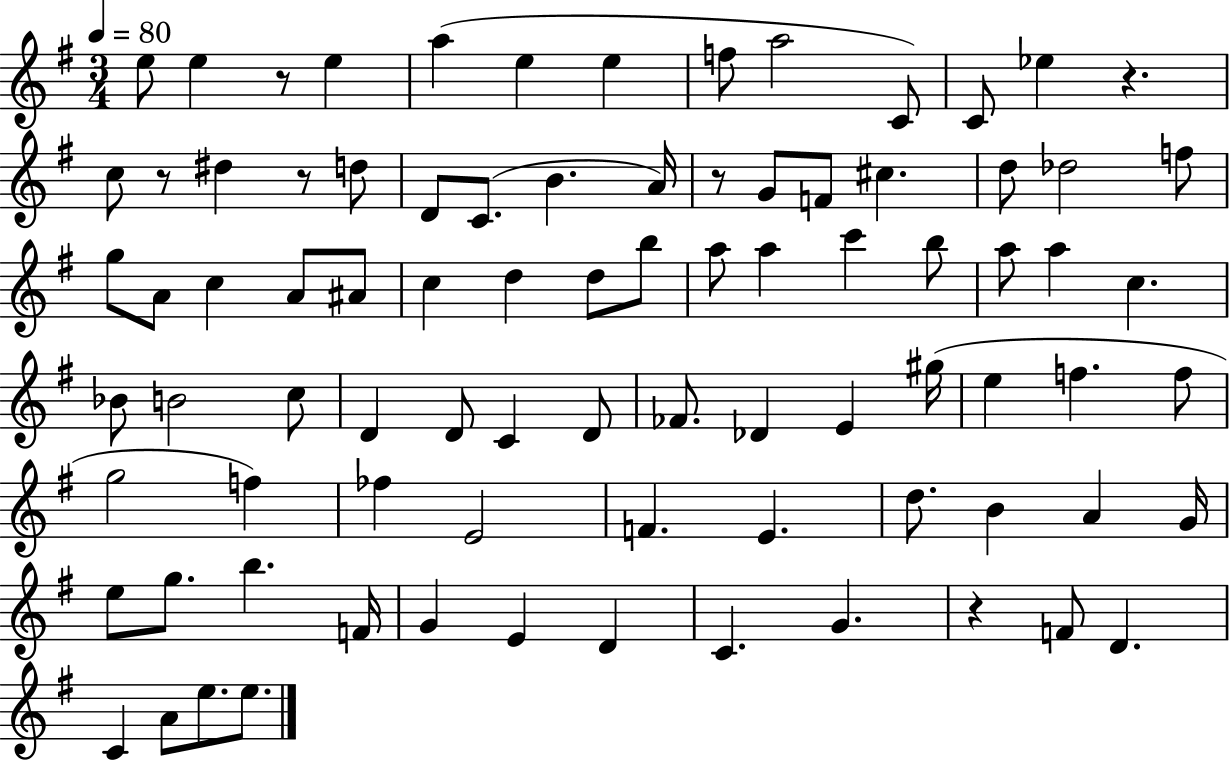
{
  \clef treble
  \numericTimeSignature
  \time 3/4
  \key g \major
  \tempo 4 = 80
  e''8 e''4 r8 e''4 | a''4( e''4 e''4 | f''8 a''2 c'8) | c'8 ees''4 r4. | \break c''8 r8 dis''4 r8 d''8 | d'8 c'8.( b'4. a'16) | r8 g'8 f'8 cis''4. | d''8 des''2 f''8 | \break g''8 a'8 c''4 a'8 ais'8 | c''4 d''4 d''8 b''8 | a''8 a''4 c'''4 b''8 | a''8 a''4 c''4. | \break bes'8 b'2 c''8 | d'4 d'8 c'4 d'8 | fes'8. des'4 e'4 gis''16( | e''4 f''4. f''8 | \break g''2 f''4) | fes''4 e'2 | f'4. e'4. | d''8. b'4 a'4 g'16 | \break e''8 g''8. b''4. f'16 | g'4 e'4 d'4 | c'4. g'4. | r4 f'8 d'4. | \break c'4 a'8 e''8. e''8. | \bar "|."
}